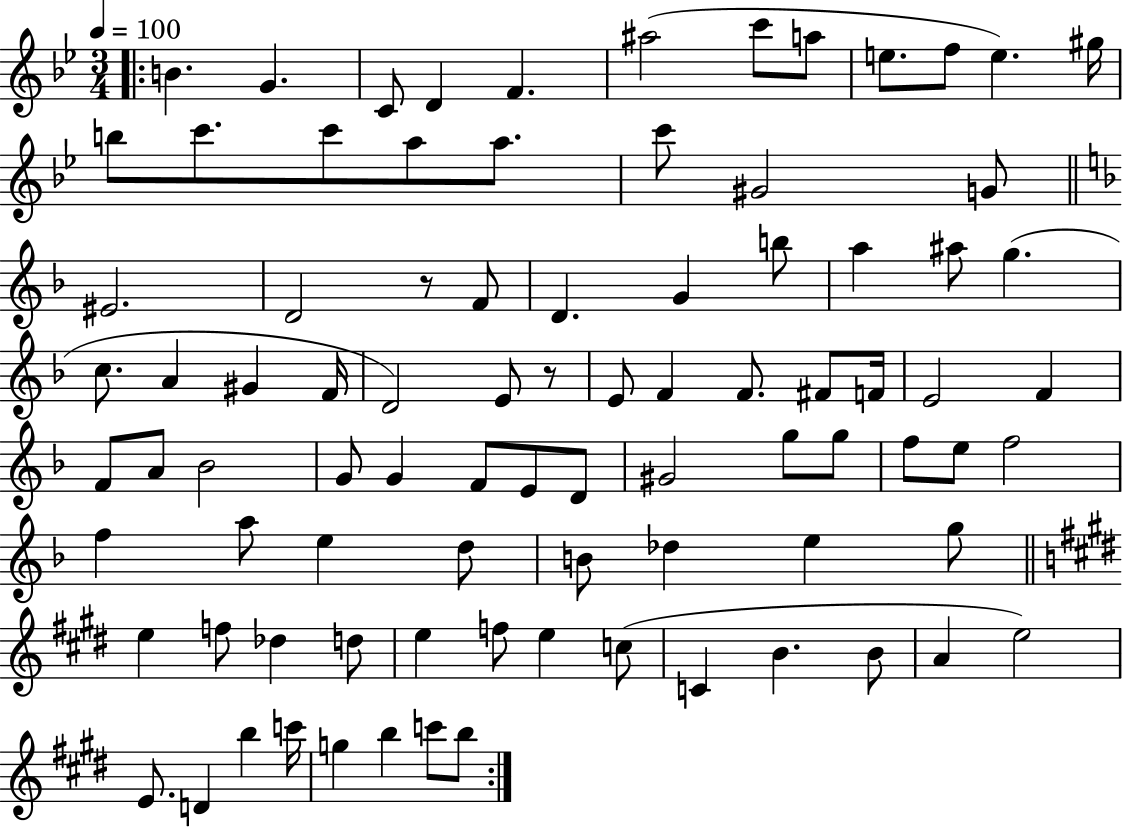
B4/q. G4/q. C4/e D4/q F4/q. A#5/h C6/e A5/e E5/e. F5/e E5/q. G#5/s B5/e C6/e. C6/e A5/e A5/e. C6/e G#4/h G4/e E#4/h. D4/h R/e F4/e D4/q. G4/q B5/e A5/q A#5/e G5/q. C5/e. A4/q G#4/q F4/s D4/h E4/e R/e E4/e F4/q F4/e. F#4/e F4/s E4/h F4/q F4/e A4/e Bb4/h G4/e G4/q F4/e E4/e D4/e G#4/h G5/e G5/e F5/e E5/e F5/h F5/q A5/e E5/q D5/e B4/e Db5/q E5/q G5/e E5/q F5/e Db5/q D5/e E5/q F5/e E5/q C5/e C4/q B4/q. B4/e A4/q E5/h E4/e. D4/q B5/q C6/s G5/q B5/q C6/e B5/e